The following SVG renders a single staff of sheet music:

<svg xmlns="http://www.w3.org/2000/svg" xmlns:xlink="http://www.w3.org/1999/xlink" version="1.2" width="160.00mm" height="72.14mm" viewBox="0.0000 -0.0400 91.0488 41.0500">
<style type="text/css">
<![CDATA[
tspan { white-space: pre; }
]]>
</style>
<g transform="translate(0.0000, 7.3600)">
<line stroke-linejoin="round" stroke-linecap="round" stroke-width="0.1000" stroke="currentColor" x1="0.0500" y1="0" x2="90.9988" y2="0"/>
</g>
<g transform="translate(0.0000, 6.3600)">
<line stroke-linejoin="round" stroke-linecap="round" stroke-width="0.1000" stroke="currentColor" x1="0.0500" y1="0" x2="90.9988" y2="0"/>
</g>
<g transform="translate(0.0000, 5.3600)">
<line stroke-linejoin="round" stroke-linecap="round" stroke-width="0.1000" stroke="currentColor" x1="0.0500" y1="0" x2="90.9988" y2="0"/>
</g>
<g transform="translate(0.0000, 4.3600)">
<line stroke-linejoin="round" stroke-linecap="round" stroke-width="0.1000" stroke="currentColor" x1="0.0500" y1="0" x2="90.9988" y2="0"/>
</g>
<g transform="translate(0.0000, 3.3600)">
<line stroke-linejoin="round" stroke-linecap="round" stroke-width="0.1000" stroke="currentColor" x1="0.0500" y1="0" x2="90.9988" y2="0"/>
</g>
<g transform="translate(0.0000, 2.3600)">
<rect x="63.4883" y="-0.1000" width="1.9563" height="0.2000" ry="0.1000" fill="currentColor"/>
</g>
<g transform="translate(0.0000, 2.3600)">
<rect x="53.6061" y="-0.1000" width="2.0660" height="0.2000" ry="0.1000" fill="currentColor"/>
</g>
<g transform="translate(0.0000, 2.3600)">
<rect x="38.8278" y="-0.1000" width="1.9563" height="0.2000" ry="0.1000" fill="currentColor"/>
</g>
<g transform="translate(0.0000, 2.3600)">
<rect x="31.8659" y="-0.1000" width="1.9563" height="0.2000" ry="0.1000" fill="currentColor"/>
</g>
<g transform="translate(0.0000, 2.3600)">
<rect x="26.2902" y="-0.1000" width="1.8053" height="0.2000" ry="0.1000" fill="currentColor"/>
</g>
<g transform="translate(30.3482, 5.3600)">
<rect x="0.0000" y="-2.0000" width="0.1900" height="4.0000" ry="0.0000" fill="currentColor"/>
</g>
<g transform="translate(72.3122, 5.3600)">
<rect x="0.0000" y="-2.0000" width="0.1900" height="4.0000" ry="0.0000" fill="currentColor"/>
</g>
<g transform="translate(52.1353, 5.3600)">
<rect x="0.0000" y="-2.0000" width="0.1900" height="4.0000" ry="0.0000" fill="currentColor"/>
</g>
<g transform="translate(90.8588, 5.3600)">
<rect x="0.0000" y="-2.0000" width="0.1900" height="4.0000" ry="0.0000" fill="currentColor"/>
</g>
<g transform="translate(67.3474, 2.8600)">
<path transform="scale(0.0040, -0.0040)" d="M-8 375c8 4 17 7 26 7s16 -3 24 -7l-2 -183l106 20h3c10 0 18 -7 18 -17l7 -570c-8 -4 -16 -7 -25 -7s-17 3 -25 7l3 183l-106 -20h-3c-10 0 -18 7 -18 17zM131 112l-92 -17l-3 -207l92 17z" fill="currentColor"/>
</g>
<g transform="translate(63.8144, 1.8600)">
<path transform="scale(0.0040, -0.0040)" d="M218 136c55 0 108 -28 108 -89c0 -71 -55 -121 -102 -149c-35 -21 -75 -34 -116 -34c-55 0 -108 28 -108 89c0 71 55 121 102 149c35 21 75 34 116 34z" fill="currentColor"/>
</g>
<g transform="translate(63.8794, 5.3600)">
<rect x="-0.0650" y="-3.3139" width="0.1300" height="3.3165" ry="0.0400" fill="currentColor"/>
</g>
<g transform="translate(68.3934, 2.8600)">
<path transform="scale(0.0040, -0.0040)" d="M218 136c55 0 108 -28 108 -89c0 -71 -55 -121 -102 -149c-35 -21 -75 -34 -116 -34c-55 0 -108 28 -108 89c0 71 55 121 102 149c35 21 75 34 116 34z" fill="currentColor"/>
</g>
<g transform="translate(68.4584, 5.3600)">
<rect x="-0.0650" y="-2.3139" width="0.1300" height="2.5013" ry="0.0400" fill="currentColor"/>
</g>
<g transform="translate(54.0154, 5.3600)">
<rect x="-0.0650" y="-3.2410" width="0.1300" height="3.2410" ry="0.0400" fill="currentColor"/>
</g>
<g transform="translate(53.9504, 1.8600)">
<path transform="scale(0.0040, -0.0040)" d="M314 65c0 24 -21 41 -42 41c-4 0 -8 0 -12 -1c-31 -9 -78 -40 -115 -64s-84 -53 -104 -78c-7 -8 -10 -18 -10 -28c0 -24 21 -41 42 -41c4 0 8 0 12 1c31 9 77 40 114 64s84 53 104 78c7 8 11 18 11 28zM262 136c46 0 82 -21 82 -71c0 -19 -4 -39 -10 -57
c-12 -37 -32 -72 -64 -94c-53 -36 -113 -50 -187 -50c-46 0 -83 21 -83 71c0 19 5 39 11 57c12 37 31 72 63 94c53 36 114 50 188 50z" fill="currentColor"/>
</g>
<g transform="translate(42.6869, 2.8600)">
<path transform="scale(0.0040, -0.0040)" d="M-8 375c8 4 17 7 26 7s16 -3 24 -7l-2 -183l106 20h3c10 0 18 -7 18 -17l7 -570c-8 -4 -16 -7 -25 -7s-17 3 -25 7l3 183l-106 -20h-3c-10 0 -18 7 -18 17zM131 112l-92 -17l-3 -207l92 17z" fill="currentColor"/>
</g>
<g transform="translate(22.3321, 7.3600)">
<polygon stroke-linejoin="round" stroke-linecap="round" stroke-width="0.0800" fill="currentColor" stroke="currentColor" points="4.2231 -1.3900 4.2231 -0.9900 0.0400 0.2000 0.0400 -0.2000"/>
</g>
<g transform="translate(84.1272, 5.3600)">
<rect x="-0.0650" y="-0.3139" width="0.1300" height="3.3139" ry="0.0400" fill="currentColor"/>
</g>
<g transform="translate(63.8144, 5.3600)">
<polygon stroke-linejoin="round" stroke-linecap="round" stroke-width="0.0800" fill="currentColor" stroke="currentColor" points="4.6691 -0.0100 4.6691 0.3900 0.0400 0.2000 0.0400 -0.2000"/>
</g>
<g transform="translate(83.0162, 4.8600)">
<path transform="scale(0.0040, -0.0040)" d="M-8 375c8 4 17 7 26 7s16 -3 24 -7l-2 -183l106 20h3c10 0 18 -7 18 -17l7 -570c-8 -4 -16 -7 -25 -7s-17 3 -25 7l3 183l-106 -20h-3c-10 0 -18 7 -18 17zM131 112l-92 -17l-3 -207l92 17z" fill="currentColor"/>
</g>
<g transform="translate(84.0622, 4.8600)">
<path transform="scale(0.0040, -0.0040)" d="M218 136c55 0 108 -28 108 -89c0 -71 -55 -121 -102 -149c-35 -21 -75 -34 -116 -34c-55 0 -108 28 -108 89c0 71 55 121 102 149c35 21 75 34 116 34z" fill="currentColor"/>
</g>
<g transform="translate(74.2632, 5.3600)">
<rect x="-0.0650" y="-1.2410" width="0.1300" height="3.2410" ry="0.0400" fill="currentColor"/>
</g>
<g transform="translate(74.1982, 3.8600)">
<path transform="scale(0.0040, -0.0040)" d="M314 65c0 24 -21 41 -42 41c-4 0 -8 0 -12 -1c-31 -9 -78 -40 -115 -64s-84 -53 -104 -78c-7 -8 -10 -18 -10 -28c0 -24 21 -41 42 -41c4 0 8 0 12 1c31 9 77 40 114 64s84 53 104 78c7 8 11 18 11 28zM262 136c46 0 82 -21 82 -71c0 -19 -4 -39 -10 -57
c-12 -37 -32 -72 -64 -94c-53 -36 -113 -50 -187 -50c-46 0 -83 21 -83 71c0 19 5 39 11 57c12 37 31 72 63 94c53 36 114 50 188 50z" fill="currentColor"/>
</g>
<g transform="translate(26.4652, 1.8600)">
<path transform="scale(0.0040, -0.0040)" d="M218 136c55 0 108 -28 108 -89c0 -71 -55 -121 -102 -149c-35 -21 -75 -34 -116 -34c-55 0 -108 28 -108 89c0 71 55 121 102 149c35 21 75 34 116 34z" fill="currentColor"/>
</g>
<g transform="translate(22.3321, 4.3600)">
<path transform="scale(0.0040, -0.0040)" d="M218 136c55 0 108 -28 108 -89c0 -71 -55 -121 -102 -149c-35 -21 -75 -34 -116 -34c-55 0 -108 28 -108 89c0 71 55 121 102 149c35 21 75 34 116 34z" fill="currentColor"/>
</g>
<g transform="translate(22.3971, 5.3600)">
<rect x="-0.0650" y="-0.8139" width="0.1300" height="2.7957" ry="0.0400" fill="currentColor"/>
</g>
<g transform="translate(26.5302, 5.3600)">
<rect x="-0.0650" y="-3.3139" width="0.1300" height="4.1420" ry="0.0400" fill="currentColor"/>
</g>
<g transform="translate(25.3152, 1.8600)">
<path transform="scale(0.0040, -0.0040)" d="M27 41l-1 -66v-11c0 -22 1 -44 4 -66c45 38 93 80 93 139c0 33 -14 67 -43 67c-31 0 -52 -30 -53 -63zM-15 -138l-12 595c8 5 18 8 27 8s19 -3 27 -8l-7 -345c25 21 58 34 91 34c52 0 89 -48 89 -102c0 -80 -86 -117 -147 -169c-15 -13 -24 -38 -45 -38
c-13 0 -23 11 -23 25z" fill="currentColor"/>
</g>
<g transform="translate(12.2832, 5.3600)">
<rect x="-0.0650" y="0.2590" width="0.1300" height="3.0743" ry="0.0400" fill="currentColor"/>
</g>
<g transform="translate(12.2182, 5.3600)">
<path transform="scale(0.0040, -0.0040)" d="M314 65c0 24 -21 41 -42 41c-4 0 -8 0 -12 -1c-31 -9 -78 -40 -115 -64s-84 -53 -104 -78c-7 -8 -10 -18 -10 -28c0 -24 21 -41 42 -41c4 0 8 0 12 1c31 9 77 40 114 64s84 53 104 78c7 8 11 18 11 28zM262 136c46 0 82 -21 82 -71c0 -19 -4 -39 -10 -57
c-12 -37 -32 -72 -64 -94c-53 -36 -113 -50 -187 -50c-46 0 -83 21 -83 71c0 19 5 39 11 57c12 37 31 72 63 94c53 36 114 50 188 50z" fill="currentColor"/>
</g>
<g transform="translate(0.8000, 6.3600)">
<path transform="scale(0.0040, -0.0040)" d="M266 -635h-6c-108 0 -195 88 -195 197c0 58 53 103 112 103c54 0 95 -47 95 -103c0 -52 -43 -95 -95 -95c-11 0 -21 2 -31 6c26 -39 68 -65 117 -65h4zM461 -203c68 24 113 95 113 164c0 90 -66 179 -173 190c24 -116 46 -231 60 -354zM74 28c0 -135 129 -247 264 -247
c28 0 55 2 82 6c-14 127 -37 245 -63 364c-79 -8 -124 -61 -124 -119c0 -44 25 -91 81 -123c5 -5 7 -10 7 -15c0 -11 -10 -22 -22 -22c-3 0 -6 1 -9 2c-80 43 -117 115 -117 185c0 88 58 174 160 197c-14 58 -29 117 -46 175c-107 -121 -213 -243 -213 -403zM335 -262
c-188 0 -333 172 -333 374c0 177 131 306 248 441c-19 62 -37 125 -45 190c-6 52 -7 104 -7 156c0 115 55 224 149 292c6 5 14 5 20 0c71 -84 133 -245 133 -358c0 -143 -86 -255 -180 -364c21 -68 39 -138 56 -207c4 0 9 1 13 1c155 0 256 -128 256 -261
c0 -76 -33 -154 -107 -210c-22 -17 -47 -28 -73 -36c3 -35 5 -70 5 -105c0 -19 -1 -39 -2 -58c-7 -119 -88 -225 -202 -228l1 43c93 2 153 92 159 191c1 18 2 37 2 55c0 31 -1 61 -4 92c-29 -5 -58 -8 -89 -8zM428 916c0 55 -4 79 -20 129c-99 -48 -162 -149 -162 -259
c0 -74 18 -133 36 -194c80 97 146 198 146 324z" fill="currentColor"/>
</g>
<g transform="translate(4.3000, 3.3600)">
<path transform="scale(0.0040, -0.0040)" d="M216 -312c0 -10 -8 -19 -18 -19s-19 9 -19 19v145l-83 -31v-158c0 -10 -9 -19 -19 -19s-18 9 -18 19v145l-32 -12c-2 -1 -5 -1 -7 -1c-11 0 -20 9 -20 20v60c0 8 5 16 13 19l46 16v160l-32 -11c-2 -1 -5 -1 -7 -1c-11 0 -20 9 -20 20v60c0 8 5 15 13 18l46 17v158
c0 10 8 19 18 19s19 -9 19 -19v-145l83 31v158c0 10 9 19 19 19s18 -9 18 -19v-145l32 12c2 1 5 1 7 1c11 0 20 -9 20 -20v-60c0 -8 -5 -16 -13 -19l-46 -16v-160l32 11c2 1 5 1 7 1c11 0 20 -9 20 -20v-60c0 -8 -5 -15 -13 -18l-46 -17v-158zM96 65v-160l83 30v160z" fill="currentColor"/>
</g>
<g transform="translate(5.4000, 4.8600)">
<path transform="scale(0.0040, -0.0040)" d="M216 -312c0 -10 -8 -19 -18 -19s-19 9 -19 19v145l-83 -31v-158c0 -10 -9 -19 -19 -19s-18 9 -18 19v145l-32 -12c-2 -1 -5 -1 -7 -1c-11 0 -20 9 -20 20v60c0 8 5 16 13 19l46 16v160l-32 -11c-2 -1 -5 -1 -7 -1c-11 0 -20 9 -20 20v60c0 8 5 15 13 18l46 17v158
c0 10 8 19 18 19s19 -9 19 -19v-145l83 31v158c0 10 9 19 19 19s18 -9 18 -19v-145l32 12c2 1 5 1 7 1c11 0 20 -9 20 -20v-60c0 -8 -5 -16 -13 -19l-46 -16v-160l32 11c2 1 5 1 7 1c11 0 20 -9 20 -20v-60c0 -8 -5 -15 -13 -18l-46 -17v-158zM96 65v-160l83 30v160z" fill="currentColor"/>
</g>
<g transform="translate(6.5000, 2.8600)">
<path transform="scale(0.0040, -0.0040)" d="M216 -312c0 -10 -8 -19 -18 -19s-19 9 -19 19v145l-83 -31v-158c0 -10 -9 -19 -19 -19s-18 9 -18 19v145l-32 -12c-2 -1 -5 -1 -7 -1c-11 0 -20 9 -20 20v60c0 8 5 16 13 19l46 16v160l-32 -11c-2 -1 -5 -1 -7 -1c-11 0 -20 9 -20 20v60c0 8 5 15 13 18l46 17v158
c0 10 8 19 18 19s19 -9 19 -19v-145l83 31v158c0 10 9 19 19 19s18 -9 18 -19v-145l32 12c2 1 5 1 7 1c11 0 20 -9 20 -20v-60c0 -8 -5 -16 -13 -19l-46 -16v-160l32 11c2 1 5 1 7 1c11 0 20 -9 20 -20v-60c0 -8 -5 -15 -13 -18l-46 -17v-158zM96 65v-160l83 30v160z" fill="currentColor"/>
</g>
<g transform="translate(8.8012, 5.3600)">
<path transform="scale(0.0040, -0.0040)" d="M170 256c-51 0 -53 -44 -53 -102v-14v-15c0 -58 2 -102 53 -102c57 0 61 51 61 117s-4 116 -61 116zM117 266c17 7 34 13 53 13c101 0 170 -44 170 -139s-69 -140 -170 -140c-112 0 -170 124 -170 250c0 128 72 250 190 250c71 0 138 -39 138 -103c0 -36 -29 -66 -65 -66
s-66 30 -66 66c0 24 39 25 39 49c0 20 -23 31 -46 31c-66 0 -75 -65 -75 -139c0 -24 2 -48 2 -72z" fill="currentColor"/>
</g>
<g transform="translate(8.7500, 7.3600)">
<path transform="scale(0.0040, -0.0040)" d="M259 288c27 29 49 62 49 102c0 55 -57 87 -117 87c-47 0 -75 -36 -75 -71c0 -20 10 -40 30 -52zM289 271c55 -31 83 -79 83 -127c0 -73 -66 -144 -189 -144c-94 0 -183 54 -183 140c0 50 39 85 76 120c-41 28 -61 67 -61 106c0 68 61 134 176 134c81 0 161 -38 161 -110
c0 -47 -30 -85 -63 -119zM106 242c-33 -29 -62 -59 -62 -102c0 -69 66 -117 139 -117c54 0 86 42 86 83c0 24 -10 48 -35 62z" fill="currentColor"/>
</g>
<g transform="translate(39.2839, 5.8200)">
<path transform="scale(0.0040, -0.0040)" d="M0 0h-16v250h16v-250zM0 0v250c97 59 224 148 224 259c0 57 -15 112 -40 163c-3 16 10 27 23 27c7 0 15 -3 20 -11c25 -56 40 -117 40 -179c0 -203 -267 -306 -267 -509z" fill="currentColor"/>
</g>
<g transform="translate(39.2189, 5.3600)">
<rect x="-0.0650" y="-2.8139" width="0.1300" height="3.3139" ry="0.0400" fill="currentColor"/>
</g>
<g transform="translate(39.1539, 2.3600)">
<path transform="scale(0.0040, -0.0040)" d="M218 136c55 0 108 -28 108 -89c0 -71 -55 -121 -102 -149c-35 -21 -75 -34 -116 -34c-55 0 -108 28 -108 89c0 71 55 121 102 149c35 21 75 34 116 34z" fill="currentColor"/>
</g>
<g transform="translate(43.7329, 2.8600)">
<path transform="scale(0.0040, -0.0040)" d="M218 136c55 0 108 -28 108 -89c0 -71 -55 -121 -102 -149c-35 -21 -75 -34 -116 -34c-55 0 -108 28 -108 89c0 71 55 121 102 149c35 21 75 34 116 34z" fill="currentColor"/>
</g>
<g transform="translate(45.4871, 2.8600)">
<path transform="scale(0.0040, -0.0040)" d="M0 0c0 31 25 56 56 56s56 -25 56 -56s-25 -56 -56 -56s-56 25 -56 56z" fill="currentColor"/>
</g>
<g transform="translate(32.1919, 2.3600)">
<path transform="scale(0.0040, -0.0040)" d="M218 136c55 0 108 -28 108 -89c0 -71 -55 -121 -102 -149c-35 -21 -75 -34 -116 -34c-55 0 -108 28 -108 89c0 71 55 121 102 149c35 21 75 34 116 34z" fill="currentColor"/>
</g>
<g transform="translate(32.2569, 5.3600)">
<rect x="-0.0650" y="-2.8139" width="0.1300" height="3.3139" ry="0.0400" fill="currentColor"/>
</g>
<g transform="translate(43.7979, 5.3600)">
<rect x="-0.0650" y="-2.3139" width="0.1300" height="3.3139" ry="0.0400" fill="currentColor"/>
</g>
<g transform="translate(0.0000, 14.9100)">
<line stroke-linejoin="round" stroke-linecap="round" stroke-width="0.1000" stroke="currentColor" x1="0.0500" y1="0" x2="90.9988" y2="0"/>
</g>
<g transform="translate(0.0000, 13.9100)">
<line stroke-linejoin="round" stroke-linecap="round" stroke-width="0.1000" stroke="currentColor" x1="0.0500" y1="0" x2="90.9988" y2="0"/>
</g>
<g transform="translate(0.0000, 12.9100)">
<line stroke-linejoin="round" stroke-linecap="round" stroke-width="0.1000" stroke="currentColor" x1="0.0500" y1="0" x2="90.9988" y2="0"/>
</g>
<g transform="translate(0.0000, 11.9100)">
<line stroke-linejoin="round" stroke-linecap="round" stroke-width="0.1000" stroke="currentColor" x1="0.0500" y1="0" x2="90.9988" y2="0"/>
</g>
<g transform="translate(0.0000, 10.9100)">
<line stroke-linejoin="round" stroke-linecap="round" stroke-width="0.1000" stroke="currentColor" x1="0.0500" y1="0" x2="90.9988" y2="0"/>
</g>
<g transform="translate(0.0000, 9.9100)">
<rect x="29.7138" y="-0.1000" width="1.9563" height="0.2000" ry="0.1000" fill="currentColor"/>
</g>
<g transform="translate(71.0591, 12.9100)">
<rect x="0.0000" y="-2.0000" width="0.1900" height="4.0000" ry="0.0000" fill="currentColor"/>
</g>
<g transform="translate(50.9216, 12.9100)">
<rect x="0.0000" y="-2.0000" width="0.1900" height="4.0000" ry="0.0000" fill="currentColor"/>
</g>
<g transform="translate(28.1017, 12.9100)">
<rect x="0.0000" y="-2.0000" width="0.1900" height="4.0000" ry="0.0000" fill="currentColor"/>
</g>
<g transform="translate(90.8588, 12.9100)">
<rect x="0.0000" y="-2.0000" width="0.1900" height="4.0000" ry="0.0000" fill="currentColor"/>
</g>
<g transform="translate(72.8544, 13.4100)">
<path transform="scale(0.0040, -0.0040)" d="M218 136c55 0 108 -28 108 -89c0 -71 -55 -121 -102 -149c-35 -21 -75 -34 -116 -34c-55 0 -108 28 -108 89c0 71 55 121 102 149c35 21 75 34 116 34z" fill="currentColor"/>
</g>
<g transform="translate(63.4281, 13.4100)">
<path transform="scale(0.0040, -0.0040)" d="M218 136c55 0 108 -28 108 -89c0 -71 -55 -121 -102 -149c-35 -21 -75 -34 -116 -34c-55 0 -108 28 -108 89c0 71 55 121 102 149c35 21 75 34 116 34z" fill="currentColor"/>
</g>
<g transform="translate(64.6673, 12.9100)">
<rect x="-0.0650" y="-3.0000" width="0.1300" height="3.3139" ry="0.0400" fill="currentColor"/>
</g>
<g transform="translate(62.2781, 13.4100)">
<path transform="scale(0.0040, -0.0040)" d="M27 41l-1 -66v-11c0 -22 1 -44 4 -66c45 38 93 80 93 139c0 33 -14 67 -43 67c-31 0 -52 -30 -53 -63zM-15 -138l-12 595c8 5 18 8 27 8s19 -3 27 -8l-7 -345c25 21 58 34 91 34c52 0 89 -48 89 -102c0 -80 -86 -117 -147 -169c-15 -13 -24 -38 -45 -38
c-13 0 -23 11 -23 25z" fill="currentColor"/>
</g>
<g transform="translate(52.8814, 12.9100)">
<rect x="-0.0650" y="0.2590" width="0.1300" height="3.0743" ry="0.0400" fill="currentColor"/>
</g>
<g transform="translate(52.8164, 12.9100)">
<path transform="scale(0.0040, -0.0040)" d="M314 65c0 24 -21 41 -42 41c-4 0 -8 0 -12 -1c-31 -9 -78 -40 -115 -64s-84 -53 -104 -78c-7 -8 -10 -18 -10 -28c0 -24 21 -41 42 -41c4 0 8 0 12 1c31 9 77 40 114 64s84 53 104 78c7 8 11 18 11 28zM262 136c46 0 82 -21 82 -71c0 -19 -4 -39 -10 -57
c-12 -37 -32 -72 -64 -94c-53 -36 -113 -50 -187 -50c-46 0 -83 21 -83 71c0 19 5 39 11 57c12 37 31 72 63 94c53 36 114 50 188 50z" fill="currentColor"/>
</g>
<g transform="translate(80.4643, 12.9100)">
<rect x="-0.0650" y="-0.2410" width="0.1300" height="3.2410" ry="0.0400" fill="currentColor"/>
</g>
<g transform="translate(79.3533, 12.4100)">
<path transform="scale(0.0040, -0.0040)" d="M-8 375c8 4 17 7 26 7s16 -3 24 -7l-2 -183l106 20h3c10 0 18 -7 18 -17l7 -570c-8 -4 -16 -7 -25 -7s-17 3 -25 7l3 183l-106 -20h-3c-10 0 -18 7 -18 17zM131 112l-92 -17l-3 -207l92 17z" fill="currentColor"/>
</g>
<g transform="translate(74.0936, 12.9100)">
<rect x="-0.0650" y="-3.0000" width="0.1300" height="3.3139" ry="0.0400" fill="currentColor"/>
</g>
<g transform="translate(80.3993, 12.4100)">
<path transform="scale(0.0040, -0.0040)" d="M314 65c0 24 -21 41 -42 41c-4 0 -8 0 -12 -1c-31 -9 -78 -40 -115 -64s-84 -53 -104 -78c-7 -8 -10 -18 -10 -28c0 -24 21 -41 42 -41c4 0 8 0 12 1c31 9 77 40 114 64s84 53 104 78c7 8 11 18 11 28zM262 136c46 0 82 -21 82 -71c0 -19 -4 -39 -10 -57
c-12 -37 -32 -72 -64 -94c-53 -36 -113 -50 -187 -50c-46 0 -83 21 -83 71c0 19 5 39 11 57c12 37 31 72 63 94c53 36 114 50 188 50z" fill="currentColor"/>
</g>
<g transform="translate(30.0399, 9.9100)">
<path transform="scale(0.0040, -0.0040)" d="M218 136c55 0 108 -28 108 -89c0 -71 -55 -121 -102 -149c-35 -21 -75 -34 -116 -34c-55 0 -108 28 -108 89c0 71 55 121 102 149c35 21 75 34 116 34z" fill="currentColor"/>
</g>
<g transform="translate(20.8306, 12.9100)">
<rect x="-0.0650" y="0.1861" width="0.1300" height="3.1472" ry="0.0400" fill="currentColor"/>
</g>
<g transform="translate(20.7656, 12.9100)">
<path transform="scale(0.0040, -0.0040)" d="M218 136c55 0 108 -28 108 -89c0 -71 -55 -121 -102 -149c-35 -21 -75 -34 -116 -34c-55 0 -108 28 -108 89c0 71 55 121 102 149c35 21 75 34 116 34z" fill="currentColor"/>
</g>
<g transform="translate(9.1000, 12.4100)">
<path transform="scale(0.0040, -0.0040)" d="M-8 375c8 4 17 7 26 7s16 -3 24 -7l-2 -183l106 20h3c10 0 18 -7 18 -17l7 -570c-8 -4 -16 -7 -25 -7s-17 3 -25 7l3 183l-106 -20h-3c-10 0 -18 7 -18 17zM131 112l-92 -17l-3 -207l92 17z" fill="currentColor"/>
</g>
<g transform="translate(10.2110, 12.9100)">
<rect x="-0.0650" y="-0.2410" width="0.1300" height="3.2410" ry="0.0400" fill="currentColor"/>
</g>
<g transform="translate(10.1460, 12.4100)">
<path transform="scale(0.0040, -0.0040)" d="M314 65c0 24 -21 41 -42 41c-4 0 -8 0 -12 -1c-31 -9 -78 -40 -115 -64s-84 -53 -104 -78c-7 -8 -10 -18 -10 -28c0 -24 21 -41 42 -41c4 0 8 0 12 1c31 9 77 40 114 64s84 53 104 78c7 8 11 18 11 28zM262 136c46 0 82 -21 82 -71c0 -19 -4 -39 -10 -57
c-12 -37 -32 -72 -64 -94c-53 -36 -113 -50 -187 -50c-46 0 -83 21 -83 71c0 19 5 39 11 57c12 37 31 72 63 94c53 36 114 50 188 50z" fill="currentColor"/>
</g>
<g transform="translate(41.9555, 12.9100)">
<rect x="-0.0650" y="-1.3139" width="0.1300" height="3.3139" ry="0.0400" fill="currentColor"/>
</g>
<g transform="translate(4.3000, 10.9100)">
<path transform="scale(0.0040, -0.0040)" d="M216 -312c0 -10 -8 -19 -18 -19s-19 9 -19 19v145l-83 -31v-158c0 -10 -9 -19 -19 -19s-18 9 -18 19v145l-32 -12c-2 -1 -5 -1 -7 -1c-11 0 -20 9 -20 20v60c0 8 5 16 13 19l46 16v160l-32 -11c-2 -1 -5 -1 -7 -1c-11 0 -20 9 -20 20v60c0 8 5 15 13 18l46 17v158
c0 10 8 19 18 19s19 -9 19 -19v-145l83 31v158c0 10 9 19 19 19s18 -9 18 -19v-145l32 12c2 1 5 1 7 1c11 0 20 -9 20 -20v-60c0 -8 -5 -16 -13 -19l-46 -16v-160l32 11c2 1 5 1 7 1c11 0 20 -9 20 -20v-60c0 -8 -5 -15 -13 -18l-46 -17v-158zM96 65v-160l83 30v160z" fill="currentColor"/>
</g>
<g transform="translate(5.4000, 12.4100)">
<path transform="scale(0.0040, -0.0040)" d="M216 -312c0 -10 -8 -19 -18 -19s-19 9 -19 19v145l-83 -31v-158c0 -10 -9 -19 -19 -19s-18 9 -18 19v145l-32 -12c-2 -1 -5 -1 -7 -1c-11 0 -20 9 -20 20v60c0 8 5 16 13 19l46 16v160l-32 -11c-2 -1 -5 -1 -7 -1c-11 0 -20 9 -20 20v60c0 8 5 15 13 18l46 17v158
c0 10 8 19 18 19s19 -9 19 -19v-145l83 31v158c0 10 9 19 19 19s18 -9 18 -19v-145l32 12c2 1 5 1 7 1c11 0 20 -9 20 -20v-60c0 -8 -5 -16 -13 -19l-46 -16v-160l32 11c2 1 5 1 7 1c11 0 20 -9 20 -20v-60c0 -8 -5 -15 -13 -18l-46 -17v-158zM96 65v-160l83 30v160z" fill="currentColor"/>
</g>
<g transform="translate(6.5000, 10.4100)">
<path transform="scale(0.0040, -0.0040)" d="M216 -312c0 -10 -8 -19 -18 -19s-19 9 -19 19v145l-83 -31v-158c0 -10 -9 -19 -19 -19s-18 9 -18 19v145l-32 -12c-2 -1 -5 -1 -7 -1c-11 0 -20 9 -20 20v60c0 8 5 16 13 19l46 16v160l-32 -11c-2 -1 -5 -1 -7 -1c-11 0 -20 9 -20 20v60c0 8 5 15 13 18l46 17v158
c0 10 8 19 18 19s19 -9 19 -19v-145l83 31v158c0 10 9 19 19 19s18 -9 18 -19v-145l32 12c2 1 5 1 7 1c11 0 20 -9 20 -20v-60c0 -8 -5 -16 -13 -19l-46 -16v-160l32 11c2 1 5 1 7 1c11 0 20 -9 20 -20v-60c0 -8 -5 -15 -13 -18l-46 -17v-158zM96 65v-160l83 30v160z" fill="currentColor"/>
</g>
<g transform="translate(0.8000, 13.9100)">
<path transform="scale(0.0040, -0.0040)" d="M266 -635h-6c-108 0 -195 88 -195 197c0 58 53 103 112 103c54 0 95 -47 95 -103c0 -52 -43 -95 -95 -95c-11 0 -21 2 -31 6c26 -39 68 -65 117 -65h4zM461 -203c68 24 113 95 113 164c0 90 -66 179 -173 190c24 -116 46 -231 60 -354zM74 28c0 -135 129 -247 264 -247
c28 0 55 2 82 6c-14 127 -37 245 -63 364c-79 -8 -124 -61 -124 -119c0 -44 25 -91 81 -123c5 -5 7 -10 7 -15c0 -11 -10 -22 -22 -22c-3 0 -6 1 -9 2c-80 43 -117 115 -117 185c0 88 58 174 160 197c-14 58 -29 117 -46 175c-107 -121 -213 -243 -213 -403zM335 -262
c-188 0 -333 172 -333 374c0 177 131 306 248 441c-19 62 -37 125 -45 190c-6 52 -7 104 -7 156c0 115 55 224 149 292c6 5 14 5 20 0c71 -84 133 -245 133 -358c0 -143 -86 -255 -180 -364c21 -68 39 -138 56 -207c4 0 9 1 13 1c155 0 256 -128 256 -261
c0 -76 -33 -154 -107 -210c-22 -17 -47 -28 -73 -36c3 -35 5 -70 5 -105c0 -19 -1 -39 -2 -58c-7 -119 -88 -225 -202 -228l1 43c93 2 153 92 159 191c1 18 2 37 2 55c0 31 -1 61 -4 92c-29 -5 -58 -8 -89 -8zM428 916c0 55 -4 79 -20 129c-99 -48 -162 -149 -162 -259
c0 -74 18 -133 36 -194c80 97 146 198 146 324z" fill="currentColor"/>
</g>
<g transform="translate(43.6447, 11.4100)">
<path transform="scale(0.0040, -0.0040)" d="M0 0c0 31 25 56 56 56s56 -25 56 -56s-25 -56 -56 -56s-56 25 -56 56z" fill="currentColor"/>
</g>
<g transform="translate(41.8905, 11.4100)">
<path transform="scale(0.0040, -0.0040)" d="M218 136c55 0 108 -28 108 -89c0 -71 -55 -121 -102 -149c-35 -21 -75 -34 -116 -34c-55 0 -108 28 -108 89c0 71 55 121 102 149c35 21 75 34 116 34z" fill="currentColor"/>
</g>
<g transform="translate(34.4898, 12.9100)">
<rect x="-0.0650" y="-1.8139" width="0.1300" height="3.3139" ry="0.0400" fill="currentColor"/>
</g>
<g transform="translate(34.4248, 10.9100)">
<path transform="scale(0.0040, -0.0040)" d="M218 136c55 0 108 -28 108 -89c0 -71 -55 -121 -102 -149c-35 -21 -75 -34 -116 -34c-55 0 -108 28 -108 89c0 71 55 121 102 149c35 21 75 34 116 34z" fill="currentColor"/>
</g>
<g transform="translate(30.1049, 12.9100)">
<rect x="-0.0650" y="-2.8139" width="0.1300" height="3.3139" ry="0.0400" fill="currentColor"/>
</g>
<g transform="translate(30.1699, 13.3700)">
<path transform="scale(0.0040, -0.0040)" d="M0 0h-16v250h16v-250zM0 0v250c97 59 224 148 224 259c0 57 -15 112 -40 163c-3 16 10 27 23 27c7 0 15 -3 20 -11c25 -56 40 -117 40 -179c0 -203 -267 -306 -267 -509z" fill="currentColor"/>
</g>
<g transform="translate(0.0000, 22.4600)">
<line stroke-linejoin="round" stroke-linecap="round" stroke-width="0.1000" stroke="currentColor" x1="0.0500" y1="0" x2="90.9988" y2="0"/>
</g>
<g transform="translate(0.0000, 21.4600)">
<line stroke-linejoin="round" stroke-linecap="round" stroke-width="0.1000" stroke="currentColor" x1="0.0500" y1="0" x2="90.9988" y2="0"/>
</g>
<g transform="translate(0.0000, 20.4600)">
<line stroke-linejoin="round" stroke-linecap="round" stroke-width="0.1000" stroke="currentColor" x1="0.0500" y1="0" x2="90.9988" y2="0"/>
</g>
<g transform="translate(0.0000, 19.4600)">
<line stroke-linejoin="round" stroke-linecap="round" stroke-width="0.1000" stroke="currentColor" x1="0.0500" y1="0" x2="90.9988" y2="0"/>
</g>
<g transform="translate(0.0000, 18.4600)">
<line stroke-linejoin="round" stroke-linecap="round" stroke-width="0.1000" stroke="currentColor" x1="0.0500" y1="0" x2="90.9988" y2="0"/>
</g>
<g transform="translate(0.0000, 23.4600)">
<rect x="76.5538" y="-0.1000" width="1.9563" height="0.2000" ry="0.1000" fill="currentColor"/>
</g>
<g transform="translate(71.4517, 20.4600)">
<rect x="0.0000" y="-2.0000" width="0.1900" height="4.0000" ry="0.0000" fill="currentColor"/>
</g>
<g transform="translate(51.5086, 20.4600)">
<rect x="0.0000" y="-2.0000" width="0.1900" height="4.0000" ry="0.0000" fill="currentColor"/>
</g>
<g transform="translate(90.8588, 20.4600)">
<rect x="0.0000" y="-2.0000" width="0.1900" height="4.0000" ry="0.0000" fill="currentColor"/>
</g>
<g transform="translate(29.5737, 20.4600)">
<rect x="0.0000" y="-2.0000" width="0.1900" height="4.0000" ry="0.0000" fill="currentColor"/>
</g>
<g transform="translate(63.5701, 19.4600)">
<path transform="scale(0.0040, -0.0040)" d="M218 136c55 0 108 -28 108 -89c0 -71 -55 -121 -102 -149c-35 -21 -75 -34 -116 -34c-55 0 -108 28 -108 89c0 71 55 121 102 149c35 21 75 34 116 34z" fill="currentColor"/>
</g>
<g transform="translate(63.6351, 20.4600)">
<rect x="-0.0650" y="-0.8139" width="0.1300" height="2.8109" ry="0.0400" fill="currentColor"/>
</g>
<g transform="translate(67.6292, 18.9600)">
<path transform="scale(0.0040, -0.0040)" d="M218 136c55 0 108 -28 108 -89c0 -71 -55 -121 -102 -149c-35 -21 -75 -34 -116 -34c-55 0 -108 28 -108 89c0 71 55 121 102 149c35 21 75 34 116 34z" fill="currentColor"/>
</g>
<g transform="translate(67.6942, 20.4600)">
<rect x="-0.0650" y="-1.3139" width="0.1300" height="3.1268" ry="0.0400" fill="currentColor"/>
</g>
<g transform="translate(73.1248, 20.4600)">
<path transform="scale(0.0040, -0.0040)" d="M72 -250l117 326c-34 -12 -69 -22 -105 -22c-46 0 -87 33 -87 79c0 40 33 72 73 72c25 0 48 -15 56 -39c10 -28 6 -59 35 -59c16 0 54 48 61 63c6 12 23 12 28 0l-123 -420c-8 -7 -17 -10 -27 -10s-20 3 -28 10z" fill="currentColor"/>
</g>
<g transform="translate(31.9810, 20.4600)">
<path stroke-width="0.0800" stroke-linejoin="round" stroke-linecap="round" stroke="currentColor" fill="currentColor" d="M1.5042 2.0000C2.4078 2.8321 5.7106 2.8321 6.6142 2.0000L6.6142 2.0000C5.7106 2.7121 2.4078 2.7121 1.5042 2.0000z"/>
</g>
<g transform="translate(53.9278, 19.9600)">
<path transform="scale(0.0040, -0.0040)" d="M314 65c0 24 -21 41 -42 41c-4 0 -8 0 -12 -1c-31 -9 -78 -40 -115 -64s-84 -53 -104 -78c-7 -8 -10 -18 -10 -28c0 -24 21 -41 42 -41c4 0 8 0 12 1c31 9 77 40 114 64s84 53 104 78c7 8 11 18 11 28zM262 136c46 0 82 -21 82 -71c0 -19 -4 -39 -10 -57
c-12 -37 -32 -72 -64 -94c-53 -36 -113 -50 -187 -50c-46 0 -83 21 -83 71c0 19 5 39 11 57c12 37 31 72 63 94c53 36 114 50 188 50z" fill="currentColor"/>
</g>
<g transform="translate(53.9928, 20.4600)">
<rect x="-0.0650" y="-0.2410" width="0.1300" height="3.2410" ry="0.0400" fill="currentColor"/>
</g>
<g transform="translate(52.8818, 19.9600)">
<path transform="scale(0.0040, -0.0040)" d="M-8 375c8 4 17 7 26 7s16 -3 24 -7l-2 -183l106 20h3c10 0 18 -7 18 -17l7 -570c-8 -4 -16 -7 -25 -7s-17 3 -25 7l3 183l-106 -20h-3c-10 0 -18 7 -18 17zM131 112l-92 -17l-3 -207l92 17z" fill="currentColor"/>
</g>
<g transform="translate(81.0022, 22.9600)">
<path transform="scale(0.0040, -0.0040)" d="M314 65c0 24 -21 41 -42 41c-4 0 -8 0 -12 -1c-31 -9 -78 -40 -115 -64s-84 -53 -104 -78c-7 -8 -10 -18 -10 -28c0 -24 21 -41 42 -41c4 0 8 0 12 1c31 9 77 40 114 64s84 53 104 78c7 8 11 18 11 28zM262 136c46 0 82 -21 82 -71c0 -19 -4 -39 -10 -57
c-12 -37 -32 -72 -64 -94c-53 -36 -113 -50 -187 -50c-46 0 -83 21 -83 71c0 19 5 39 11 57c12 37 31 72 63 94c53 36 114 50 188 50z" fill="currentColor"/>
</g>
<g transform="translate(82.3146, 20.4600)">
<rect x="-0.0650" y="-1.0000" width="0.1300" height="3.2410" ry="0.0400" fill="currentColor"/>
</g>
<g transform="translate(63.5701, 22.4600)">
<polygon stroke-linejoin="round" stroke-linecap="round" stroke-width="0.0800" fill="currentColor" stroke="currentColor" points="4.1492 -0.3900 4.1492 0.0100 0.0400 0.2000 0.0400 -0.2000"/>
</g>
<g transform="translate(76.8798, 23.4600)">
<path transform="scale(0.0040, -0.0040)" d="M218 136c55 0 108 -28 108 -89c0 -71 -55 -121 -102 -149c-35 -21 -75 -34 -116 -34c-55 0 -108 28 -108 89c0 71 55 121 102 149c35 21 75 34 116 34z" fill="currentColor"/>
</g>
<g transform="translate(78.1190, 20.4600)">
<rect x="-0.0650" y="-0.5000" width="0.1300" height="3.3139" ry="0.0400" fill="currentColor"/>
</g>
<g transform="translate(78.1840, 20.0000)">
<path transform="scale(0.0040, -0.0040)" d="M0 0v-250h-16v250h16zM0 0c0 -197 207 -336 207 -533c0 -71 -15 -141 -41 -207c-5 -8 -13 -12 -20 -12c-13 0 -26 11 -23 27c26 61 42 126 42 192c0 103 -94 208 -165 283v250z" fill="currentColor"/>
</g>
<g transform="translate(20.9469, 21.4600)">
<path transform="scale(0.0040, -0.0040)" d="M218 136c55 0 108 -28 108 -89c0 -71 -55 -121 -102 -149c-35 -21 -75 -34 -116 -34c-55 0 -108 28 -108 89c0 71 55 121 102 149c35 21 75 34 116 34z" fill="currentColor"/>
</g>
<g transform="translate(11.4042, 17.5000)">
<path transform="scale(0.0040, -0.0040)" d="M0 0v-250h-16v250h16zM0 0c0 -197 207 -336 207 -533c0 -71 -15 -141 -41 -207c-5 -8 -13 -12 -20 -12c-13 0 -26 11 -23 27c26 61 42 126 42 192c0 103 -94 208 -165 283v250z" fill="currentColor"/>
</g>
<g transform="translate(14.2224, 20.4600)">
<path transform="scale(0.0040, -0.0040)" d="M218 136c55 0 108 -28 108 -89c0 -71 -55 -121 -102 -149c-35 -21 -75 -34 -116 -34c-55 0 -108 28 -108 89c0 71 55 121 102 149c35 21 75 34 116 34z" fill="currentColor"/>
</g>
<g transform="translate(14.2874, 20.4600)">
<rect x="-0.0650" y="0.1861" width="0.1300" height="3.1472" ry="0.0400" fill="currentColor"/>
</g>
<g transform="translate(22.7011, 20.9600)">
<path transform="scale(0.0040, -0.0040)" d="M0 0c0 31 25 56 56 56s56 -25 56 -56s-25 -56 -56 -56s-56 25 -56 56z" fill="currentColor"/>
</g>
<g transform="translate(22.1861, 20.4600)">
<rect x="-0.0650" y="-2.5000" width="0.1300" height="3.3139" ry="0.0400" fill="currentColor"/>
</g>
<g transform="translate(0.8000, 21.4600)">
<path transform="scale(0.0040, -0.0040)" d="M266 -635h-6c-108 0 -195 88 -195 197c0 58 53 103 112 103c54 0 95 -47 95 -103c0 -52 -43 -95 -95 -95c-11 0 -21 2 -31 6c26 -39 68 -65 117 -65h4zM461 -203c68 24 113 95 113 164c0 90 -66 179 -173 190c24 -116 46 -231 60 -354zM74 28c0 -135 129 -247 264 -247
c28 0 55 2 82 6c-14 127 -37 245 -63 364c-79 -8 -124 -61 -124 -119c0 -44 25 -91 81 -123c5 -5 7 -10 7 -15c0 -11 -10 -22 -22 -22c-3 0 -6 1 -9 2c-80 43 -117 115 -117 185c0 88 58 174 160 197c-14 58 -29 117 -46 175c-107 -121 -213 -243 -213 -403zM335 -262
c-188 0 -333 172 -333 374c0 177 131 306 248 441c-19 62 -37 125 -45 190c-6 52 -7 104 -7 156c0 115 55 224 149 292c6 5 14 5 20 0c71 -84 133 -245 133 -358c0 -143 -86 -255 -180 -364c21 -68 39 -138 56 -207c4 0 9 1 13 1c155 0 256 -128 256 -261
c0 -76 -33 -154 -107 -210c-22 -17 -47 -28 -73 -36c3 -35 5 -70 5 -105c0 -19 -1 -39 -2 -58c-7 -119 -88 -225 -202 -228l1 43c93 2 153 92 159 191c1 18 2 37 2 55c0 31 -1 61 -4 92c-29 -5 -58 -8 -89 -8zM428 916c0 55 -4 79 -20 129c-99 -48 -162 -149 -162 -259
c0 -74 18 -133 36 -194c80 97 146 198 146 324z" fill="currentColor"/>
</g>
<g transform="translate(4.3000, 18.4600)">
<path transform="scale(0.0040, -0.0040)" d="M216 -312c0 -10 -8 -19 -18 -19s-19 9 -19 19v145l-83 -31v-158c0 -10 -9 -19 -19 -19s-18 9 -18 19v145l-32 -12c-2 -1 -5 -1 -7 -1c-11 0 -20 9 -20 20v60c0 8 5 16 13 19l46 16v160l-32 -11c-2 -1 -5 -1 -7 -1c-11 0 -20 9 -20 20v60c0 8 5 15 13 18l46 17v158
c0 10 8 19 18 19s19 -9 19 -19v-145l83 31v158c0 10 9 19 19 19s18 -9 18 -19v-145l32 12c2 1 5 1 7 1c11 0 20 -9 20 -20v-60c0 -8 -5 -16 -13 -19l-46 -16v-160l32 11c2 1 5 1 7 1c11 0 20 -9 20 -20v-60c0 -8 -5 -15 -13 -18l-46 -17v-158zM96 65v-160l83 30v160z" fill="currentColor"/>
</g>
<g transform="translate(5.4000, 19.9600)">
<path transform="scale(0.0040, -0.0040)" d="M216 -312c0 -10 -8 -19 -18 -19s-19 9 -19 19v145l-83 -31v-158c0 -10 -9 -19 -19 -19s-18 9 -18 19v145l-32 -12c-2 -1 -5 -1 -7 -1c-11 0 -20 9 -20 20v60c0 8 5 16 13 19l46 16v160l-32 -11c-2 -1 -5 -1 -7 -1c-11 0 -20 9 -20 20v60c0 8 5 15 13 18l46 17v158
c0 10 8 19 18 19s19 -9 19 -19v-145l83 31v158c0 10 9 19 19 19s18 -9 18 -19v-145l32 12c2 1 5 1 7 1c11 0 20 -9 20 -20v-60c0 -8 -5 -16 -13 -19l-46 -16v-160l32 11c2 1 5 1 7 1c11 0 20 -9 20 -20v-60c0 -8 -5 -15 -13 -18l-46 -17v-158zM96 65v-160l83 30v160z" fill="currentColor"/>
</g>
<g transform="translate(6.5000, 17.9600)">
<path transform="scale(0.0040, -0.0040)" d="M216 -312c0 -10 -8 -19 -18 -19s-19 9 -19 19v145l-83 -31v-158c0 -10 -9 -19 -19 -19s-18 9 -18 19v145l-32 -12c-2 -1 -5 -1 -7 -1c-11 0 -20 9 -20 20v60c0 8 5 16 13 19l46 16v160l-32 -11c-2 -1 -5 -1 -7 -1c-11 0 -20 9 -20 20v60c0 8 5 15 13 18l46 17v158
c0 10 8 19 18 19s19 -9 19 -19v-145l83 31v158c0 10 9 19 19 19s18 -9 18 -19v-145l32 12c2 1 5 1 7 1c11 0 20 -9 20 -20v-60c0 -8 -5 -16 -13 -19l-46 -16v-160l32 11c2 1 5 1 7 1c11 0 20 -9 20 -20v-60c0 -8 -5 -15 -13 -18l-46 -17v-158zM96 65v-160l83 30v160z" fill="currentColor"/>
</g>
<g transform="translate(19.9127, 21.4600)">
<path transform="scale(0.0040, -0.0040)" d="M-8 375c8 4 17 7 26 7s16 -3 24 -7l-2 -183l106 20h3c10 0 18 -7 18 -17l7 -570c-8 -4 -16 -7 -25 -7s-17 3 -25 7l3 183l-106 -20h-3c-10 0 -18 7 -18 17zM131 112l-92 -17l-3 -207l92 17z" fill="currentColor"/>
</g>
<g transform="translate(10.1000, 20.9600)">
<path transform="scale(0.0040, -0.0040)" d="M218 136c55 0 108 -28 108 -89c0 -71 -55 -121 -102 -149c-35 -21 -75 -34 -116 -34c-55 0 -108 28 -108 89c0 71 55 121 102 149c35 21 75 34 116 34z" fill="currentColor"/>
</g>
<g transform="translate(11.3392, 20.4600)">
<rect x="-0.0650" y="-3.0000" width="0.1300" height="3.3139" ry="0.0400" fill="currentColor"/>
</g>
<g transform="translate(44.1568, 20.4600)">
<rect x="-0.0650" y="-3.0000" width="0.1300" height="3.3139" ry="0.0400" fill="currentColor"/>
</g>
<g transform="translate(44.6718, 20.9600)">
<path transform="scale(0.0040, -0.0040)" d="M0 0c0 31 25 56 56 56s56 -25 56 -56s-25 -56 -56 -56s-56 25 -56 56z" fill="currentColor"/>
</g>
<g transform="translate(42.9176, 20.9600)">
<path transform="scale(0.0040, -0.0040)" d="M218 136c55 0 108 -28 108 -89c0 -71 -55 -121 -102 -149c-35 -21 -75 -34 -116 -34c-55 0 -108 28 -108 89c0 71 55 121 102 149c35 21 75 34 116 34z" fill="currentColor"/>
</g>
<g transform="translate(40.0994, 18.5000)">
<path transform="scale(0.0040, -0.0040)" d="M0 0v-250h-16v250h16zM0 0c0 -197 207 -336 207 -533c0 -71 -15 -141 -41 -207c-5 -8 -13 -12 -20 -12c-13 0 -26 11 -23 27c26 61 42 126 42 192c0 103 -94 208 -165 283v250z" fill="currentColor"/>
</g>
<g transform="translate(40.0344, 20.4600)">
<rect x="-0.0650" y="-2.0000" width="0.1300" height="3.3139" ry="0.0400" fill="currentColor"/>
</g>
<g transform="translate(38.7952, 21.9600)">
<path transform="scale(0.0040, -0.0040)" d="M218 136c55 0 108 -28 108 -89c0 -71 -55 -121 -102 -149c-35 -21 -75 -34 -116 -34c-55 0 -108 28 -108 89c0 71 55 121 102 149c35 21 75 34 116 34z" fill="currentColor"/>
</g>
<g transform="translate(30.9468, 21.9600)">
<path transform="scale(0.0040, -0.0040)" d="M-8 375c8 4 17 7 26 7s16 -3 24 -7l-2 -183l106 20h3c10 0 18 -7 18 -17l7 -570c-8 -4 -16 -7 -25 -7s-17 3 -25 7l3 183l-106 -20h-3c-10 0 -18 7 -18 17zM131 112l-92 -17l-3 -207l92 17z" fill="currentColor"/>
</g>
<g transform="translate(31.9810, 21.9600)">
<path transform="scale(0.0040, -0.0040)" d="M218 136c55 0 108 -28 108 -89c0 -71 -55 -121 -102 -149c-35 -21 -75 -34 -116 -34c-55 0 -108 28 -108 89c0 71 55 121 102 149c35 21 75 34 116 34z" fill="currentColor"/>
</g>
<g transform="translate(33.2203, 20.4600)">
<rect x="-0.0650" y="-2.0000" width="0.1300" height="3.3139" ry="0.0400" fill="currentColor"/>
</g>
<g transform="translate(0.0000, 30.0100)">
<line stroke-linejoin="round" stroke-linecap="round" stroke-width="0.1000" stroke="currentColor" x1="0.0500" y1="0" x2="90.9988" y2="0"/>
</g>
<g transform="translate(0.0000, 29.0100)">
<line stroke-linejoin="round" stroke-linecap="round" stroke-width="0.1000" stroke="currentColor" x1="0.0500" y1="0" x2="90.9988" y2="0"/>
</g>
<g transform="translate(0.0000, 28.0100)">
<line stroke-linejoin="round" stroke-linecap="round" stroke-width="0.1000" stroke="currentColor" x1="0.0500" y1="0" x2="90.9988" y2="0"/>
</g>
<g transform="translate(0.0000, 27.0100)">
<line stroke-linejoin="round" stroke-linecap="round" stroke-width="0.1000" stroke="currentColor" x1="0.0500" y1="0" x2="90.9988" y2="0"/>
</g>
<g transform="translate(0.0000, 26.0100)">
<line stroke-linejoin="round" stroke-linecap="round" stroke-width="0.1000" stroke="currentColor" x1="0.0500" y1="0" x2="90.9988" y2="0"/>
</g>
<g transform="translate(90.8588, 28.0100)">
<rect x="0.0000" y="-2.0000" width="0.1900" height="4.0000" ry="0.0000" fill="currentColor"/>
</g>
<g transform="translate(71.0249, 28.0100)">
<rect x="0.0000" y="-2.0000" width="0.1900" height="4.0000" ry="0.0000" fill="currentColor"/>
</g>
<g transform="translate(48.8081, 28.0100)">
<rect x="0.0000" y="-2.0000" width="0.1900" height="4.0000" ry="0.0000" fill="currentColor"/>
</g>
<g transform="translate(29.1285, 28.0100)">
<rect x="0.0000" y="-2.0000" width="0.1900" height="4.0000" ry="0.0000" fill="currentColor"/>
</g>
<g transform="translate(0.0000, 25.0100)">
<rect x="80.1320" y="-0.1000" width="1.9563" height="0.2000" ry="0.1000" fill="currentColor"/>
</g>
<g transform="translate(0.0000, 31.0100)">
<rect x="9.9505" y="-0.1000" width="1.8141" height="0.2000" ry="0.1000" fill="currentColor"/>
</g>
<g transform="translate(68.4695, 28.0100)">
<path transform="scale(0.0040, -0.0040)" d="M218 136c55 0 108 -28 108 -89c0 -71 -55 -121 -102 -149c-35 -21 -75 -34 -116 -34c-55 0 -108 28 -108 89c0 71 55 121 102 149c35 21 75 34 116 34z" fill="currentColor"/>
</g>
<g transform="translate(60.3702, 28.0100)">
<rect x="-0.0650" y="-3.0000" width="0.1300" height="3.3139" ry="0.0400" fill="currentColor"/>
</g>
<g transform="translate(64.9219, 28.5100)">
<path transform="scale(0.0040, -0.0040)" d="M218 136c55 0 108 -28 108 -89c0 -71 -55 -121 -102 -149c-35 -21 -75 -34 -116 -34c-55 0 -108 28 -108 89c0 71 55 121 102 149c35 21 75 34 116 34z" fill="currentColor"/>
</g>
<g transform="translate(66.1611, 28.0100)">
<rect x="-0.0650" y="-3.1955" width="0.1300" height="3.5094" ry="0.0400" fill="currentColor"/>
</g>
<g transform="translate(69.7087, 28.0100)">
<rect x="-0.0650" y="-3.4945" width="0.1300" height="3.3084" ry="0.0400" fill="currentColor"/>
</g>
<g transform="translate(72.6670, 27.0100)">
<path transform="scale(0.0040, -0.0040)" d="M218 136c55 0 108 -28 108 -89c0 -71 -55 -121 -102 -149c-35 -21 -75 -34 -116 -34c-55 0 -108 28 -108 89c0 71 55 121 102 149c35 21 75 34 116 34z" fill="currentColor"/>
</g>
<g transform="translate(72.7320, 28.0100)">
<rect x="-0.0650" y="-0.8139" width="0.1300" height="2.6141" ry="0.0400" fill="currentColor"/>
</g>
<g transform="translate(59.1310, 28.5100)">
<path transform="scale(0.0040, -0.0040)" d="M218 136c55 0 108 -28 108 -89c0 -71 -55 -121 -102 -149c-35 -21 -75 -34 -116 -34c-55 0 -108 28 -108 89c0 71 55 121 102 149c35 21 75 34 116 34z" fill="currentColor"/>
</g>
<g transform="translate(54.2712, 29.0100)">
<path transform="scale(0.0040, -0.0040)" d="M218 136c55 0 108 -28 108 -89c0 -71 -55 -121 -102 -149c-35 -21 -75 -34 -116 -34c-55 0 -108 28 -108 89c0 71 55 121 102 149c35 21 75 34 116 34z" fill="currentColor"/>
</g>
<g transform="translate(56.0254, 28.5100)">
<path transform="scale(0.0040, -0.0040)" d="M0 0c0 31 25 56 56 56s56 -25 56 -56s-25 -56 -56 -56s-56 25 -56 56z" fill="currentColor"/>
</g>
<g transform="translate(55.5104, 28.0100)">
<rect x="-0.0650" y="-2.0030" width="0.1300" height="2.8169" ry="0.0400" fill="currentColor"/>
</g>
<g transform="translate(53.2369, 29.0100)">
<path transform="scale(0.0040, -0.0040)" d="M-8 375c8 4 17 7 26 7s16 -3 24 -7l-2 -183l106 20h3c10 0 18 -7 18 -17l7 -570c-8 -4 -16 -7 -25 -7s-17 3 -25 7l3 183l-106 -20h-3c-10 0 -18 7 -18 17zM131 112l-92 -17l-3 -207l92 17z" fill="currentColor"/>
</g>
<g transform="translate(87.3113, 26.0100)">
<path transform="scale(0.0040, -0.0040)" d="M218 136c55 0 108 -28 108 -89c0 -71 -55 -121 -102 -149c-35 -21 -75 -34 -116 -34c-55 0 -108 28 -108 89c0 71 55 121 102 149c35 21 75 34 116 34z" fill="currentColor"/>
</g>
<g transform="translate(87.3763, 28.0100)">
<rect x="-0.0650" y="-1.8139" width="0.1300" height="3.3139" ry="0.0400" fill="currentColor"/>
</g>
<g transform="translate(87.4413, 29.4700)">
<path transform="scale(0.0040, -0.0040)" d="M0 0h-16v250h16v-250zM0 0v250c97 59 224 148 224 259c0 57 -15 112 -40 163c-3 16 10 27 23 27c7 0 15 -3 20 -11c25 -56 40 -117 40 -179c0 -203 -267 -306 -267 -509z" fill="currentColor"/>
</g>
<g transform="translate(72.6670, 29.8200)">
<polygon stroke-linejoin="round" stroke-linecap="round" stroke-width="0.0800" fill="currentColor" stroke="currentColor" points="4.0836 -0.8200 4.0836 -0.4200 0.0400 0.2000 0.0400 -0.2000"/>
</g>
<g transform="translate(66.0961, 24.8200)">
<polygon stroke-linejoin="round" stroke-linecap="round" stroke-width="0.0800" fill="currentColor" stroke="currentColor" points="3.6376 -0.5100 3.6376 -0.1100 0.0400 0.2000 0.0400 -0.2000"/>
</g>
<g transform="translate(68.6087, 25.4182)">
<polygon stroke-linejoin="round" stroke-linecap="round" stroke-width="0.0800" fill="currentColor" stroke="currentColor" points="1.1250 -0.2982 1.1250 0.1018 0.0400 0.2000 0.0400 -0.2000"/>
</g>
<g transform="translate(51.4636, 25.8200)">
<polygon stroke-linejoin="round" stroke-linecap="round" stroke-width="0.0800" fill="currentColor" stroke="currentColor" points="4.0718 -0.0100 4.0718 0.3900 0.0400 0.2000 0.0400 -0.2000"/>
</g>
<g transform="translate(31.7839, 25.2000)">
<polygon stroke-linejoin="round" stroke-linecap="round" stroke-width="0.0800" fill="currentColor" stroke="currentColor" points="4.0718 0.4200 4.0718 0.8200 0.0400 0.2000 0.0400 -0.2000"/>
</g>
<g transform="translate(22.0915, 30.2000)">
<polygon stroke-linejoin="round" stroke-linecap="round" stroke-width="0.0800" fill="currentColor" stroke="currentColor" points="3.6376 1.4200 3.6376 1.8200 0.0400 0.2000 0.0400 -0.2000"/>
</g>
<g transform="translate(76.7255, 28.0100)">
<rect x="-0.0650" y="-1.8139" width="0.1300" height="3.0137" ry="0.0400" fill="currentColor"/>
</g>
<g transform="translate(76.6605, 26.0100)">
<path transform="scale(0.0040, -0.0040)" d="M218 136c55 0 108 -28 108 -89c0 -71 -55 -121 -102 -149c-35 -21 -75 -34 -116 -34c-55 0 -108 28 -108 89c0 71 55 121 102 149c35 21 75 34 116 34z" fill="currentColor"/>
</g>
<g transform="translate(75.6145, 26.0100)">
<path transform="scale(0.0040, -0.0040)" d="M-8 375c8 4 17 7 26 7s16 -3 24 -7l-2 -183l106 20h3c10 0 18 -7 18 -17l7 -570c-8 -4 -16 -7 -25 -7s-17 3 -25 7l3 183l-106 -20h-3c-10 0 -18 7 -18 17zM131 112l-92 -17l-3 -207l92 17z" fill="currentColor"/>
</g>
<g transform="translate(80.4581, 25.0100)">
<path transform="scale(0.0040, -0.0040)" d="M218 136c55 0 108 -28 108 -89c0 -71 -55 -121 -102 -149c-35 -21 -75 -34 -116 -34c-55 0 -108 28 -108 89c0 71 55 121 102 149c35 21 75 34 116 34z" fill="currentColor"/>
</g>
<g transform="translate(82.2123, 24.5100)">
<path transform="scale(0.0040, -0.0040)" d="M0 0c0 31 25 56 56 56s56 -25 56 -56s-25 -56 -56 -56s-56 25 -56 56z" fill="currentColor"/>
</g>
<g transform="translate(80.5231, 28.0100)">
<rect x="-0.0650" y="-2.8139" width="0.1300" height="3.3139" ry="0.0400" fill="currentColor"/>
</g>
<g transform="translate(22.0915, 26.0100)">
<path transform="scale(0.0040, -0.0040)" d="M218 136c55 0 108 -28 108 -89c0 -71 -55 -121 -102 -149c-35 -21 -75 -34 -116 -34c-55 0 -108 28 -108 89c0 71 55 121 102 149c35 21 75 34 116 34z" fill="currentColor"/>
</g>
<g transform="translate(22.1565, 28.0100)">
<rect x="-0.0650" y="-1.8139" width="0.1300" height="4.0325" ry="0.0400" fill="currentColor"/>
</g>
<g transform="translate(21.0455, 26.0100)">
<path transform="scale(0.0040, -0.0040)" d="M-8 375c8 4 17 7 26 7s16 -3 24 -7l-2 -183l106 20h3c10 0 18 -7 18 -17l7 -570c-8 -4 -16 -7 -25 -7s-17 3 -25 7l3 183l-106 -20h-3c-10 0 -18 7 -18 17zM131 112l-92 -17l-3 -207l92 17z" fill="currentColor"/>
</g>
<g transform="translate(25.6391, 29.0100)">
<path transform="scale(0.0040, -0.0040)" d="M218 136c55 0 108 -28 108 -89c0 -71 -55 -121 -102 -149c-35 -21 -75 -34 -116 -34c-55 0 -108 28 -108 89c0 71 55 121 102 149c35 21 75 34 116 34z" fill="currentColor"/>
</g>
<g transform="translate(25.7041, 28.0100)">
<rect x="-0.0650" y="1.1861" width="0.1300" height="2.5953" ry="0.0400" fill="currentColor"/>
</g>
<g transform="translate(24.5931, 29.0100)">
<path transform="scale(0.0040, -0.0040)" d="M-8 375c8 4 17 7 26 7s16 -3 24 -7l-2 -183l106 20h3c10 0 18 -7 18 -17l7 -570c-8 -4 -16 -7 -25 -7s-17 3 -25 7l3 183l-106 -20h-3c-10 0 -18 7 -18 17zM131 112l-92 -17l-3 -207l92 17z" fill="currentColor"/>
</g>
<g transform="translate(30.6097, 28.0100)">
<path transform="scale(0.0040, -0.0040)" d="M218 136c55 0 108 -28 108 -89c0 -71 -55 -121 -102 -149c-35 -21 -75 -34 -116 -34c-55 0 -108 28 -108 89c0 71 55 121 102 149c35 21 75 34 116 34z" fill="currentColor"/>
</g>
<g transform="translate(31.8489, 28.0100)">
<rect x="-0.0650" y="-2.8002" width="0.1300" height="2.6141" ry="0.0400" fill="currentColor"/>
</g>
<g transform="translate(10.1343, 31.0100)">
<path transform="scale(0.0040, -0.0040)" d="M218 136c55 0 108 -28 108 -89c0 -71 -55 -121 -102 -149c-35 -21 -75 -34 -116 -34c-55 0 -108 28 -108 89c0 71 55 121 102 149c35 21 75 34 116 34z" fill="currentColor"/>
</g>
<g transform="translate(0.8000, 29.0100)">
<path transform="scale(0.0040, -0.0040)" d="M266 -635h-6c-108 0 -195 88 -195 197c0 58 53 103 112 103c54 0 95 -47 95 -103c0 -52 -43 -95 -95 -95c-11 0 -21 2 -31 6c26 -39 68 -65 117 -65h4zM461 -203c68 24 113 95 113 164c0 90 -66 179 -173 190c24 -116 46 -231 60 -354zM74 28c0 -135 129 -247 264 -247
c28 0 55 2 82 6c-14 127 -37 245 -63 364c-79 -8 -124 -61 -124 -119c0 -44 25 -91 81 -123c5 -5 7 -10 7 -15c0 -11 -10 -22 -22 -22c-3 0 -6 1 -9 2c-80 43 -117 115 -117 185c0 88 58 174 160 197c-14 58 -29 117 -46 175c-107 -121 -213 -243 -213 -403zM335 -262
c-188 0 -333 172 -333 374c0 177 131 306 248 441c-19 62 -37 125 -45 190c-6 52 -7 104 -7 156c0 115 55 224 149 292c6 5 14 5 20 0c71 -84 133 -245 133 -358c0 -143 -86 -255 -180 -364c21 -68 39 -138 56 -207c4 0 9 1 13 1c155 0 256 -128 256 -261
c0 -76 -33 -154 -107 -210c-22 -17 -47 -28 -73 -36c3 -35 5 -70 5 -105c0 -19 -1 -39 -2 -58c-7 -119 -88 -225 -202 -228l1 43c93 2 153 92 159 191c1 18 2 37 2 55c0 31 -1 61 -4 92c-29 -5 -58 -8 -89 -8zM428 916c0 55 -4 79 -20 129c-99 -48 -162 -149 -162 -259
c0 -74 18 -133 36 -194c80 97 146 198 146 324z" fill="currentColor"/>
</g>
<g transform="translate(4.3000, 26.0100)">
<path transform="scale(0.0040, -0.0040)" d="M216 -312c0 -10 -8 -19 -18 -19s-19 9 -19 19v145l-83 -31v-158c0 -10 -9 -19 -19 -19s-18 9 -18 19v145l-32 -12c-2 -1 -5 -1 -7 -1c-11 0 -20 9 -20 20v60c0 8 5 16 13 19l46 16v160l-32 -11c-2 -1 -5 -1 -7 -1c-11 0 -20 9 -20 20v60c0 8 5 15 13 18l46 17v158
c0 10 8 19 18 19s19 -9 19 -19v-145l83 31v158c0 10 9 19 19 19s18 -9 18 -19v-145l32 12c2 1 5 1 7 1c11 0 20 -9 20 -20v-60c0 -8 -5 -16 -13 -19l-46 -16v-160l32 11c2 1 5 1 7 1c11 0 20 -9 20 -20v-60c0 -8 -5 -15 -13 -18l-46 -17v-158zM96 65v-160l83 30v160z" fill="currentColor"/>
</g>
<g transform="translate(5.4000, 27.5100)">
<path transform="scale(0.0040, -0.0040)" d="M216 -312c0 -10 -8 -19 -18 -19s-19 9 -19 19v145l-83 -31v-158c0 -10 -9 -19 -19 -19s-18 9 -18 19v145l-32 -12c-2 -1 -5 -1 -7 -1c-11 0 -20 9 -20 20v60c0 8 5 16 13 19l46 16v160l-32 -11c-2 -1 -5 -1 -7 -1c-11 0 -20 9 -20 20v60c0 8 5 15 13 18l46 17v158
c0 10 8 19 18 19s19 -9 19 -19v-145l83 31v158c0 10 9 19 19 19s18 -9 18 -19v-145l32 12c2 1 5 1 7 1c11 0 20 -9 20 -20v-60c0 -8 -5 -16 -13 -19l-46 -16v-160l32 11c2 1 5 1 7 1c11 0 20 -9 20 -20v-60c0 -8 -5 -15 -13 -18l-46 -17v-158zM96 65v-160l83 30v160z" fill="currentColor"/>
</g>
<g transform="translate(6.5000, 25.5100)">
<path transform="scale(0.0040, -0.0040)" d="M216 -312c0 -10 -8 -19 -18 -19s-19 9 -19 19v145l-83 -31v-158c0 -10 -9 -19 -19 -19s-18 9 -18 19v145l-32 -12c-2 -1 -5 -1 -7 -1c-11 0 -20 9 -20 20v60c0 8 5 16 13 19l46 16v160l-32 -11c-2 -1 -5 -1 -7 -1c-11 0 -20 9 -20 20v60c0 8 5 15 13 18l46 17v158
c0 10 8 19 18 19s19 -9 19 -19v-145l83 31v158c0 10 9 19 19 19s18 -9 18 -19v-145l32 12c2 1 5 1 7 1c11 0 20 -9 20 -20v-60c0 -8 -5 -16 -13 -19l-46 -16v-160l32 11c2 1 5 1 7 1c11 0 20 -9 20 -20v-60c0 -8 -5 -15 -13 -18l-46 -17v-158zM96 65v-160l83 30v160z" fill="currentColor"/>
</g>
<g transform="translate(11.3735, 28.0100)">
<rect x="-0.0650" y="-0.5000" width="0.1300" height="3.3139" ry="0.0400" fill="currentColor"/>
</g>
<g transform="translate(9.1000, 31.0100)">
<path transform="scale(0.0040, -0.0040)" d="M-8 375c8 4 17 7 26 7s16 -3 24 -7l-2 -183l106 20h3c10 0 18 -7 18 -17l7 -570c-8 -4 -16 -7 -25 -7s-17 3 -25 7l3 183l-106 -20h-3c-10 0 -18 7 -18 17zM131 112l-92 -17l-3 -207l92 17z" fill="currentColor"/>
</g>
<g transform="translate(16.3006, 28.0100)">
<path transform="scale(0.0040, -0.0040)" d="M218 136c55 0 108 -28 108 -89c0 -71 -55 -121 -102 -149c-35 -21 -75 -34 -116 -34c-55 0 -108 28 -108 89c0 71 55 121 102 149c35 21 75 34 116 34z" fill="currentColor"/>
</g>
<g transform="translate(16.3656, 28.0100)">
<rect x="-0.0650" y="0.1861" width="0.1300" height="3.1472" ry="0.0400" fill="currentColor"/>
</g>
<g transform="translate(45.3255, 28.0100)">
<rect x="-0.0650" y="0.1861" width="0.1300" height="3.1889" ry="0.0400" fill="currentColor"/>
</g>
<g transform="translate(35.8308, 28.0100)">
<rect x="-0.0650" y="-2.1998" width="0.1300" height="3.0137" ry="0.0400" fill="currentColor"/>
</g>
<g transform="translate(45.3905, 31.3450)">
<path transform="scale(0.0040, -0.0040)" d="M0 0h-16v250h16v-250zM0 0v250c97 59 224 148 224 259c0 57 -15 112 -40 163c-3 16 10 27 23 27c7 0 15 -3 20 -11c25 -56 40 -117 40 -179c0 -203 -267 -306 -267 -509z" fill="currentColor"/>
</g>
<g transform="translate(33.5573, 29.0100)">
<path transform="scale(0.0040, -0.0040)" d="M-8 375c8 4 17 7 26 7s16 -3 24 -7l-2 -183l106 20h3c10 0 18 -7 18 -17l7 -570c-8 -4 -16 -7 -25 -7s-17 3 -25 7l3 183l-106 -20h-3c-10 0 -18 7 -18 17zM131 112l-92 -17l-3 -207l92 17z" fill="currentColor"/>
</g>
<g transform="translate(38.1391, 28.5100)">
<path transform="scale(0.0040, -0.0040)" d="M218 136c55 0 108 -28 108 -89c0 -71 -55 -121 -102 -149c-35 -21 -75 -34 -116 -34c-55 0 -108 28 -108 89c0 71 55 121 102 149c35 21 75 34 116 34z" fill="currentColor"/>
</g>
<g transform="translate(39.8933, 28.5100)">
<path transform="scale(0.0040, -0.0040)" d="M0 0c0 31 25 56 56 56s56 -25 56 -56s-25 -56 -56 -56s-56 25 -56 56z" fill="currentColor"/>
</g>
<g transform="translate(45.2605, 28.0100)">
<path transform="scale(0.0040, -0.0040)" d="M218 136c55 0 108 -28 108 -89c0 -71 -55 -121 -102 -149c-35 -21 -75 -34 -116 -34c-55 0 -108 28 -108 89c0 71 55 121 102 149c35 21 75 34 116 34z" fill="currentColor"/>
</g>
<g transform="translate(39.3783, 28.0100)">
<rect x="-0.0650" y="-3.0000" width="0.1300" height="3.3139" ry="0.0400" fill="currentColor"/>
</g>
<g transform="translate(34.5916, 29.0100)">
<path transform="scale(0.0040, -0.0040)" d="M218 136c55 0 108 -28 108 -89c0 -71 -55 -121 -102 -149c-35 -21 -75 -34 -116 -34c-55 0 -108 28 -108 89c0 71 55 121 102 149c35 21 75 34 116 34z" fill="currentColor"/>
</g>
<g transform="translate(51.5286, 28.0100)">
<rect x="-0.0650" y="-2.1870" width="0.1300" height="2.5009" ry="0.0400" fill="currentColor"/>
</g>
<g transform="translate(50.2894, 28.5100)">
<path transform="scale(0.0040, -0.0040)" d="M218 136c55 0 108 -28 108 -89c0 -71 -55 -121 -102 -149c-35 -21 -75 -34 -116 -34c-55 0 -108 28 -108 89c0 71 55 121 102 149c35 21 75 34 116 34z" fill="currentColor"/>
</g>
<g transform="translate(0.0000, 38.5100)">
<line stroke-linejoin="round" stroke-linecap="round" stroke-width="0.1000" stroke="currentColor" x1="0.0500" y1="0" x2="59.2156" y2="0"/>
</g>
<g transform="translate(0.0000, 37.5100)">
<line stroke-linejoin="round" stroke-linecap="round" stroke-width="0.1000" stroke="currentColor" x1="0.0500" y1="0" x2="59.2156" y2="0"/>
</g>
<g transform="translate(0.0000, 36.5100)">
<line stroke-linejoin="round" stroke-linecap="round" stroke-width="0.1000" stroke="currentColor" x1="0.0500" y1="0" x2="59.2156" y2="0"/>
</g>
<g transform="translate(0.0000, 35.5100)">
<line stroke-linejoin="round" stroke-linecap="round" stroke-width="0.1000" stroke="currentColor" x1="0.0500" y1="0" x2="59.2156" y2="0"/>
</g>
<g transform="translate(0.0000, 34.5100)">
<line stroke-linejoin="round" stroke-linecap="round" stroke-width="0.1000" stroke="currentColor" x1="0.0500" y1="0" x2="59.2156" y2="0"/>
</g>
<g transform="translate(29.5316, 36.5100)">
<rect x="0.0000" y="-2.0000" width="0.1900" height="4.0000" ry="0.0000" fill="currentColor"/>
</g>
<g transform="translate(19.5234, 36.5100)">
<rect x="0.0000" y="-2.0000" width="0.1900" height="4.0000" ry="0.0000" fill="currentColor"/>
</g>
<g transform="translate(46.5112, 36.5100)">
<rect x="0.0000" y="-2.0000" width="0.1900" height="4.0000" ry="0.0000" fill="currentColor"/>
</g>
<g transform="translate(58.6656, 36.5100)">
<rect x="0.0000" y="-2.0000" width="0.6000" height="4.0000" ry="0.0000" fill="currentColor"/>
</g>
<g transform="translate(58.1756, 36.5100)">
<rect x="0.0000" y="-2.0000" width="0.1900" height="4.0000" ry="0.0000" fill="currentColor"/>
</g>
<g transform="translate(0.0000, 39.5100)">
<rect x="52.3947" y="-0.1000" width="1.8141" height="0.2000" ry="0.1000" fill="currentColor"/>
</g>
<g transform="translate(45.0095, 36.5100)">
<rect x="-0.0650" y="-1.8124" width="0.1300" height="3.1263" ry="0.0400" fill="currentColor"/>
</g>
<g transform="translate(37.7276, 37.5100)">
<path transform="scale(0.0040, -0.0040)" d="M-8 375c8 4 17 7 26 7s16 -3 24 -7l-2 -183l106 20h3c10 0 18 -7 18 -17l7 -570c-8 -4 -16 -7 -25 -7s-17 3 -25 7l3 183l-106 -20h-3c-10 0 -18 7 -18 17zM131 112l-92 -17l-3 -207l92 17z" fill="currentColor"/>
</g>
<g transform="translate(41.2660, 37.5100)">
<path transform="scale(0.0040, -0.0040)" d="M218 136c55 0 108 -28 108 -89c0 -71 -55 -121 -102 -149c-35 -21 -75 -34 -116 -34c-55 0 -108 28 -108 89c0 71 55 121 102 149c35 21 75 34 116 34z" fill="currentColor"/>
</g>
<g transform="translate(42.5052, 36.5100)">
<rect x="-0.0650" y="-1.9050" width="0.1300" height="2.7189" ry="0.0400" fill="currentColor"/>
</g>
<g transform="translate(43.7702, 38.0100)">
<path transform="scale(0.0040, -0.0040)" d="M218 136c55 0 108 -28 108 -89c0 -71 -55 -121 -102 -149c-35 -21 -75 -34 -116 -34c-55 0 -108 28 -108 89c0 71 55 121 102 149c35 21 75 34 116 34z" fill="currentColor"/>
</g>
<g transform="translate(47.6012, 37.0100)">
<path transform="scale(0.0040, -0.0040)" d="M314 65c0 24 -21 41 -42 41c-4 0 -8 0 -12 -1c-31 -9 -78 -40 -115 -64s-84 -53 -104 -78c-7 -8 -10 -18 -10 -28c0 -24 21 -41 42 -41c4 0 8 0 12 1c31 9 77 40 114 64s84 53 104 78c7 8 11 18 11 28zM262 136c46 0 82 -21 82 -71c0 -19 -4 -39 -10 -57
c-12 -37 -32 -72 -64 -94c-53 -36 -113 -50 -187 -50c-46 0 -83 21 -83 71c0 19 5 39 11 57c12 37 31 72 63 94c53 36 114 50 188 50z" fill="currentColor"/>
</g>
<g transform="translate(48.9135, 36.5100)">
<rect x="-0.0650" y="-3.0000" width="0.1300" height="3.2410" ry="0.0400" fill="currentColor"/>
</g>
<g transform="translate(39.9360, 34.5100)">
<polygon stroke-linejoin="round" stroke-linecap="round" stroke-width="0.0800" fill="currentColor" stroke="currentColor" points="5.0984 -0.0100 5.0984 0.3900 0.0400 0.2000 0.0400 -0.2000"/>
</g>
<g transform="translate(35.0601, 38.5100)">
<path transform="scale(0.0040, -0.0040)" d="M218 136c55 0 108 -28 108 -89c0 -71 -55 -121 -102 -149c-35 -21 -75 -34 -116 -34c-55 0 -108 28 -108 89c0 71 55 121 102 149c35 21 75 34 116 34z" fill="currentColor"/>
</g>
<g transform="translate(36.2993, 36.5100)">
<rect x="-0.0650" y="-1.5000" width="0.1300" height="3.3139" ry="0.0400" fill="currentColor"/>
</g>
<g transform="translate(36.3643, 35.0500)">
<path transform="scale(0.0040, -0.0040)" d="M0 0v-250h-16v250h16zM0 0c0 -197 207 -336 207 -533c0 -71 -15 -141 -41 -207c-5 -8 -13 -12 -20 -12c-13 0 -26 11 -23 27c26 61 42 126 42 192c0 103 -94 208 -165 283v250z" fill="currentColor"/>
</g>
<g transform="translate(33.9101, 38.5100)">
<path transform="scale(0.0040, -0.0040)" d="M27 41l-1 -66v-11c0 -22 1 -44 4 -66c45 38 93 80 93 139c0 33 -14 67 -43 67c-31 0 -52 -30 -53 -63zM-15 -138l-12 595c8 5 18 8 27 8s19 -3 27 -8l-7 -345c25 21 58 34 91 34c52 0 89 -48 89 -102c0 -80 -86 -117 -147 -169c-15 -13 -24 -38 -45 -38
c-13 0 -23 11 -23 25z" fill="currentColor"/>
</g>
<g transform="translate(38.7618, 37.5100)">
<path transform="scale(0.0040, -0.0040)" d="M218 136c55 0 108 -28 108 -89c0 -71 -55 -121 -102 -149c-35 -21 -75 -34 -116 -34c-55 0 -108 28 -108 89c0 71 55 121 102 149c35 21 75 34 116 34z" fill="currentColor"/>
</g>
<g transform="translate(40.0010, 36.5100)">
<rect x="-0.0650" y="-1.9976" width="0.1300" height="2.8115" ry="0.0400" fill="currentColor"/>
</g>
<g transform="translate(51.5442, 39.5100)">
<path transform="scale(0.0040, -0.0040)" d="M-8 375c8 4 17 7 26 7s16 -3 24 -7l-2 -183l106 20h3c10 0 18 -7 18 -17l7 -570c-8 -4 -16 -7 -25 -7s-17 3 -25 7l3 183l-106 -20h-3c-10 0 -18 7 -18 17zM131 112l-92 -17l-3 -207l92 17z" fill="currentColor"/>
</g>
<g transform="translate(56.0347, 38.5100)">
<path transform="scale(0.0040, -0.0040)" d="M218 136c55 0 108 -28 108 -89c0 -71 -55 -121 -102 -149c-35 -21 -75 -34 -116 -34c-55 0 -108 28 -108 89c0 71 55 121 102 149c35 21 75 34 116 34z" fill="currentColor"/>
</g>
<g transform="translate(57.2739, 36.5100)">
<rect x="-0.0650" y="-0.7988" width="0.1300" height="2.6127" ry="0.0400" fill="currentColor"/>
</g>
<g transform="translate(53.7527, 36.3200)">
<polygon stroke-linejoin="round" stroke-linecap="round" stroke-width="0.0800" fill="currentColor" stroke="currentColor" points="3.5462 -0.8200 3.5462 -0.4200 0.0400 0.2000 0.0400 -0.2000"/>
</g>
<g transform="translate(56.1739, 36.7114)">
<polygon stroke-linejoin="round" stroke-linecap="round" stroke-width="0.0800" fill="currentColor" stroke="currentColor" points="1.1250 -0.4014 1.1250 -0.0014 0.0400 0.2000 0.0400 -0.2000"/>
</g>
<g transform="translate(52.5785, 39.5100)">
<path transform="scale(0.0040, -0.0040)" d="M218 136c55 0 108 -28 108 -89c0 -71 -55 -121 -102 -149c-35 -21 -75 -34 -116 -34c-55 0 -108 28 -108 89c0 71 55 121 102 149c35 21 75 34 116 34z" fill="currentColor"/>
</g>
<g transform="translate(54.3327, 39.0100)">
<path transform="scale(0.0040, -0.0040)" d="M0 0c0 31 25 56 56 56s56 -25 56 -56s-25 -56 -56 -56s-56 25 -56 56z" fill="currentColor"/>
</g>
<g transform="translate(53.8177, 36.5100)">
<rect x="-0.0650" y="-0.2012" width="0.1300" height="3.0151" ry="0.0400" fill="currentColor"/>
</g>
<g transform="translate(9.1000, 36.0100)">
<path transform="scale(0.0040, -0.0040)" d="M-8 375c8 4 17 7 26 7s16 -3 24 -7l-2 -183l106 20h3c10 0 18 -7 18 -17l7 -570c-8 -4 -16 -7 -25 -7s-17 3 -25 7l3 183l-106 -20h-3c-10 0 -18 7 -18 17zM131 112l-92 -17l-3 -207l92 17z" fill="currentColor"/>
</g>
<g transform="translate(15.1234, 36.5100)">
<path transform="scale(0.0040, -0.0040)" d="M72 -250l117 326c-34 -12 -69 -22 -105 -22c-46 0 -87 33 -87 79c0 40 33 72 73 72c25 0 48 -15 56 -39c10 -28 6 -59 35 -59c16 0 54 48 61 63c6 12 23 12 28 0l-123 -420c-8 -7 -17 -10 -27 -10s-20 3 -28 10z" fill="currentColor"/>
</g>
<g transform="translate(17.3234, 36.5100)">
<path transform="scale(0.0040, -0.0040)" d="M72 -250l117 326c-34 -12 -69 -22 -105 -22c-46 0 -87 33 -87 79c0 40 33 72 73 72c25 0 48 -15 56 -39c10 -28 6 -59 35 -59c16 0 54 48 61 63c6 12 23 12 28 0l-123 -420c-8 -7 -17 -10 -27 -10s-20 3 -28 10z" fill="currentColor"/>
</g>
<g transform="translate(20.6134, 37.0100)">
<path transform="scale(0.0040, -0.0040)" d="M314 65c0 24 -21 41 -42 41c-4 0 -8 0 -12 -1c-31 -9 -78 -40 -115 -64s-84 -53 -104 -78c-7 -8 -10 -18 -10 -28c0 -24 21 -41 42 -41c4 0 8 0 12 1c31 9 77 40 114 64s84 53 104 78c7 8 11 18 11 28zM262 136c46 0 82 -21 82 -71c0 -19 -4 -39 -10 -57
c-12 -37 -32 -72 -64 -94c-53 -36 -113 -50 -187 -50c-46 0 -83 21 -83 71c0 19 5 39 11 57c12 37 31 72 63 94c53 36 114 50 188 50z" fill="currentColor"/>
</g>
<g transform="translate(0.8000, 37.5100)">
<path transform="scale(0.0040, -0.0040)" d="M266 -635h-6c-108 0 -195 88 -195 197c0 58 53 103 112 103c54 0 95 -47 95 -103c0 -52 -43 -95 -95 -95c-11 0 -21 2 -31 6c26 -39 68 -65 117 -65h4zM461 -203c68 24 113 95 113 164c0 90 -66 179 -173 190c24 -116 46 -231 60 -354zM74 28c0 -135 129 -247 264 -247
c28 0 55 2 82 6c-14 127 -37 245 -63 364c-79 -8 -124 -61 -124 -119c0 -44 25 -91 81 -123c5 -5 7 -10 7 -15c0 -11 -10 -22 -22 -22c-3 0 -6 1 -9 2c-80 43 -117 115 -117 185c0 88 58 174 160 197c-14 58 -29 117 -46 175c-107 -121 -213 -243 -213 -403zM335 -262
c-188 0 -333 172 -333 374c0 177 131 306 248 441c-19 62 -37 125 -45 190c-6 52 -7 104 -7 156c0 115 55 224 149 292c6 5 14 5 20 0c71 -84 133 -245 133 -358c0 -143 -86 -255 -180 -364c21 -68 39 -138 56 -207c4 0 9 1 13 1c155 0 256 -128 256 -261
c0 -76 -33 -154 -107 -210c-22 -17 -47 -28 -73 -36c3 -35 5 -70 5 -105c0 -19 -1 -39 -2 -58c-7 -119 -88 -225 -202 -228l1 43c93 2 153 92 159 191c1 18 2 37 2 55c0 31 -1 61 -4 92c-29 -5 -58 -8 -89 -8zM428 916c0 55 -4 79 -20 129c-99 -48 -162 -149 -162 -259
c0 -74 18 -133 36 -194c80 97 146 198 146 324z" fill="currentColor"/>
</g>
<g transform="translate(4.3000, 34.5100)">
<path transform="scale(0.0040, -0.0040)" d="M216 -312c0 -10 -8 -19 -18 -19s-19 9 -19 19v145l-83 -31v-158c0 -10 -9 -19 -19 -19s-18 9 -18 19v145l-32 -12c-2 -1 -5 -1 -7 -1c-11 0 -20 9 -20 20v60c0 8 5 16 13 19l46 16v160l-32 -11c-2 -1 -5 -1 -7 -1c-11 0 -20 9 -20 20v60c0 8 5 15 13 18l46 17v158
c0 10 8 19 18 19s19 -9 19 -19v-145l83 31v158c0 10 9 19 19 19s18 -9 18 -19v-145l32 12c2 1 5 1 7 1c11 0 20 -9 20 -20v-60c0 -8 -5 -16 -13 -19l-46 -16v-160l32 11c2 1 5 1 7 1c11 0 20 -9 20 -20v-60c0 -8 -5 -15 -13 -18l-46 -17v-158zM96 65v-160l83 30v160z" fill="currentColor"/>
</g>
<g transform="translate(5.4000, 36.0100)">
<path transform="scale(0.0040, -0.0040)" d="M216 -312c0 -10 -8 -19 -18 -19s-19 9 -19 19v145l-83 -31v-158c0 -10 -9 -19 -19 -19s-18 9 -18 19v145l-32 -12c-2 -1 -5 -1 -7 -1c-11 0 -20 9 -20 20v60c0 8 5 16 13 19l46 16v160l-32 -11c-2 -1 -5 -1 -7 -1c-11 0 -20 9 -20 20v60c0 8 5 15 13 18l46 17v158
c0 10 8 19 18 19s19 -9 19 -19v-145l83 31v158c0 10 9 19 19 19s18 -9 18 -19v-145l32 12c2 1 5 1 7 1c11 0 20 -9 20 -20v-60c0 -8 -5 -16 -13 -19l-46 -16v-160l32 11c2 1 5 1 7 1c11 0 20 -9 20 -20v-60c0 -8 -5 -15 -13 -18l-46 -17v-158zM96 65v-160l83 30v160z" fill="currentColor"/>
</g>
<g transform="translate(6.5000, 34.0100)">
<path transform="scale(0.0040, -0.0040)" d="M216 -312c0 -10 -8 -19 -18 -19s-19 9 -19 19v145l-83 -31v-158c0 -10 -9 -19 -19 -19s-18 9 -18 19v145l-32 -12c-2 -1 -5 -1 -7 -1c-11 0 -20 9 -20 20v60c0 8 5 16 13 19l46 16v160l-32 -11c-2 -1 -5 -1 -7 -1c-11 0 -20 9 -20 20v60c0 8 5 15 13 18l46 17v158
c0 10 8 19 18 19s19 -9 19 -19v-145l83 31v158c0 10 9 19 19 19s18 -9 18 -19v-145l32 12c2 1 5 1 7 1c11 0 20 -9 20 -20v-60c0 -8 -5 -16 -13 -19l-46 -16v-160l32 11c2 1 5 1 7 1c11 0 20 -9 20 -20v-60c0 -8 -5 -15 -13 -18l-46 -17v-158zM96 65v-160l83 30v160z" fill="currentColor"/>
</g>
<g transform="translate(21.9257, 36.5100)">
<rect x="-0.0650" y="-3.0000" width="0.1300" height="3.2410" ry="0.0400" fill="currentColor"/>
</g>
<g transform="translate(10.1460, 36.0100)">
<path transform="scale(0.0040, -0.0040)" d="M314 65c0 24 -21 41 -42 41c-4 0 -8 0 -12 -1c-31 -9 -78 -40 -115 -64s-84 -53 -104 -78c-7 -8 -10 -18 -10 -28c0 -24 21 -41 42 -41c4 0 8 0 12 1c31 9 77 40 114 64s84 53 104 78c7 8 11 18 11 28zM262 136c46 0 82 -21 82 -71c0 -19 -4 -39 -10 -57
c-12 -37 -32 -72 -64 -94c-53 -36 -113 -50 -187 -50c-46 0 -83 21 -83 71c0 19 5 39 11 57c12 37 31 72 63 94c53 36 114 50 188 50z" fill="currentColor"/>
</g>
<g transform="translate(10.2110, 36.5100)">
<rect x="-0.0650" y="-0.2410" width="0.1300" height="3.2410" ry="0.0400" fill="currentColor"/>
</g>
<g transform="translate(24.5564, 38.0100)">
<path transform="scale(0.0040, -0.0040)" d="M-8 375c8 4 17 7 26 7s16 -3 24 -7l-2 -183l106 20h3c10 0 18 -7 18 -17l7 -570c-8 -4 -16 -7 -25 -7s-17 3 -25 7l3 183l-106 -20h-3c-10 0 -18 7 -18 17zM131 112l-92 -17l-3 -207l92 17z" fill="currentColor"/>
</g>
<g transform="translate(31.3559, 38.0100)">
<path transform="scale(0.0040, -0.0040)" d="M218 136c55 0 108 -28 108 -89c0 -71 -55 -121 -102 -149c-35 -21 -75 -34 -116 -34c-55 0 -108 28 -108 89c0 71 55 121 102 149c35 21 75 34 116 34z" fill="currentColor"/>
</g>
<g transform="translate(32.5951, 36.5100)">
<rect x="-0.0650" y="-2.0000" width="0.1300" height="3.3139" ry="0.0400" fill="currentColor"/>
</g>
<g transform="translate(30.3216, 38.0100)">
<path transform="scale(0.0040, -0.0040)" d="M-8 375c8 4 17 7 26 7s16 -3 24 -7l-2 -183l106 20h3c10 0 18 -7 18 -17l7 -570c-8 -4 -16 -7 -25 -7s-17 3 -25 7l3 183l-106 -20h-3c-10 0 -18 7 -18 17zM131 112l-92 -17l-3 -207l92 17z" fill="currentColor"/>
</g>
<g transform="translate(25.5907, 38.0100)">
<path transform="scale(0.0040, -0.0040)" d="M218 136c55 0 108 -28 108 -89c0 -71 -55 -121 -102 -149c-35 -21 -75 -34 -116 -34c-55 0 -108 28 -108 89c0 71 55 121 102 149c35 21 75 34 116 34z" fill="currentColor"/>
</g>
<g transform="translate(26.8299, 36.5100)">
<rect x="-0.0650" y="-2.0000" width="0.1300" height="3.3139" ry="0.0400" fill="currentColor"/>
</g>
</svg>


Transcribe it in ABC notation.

X:1
T:
M:6/8
L:1/8
K:A
B4 d _b | a2 a =g3 | b4 b =g | e4 =c2 |
=c4 B2 | a f2 e3 | B4 _A2 | A2 =c4 |
A B2 =G3 | =F2- =F A3 | =c4 d e | z C D4 |
=C2 B2 =f =G | B =G A3 B | A =G3/2 A2 A B/2 | d =f a3 =f |
=c4 z z | A4 =F2 | =F2 _E =G =G =F | A4 =C3/2 E/2 |]